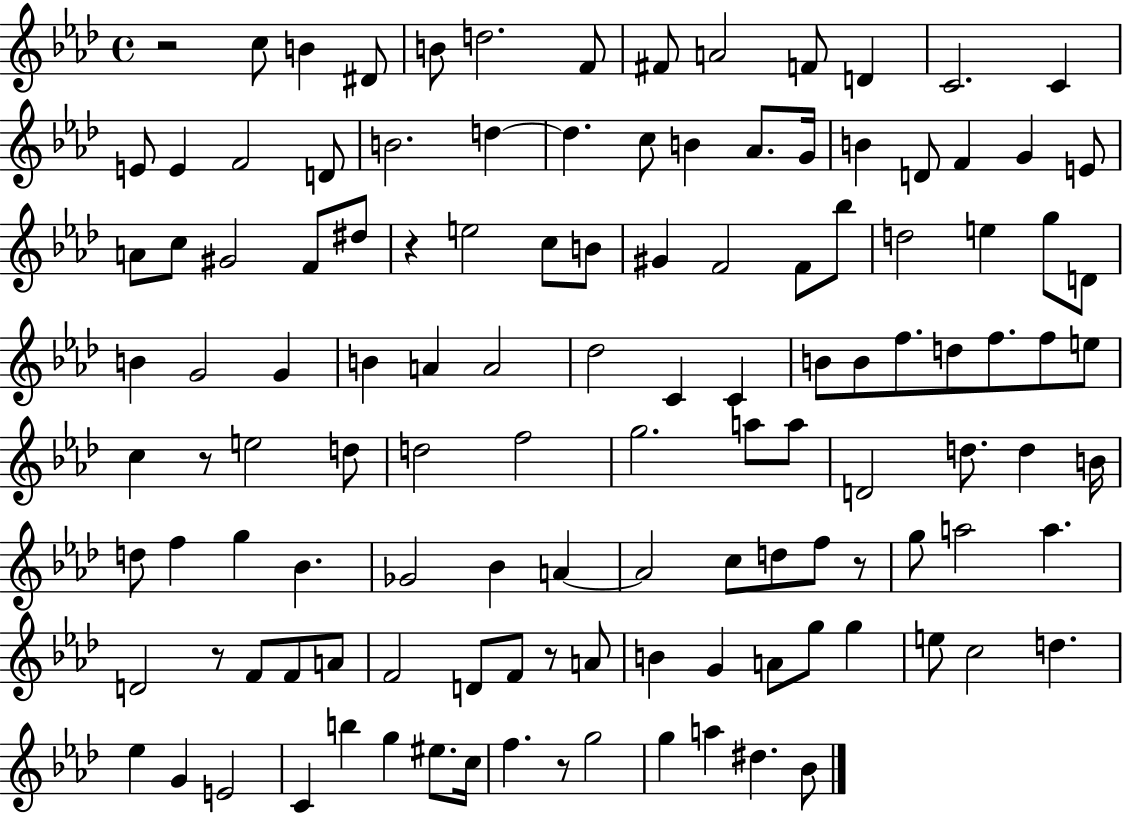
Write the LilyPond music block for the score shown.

{
  \clef treble
  \time 4/4
  \defaultTimeSignature
  \key aes \major
  r2 c''8 b'4 dis'8 | b'8 d''2. f'8 | fis'8 a'2 f'8 d'4 | c'2. c'4 | \break e'8 e'4 f'2 d'8 | b'2. d''4~ | d''4. c''8 b'4 aes'8. g'16 | b'4 d'8 f'4 g'4 e'8 | \break a'8 c''8 gis'2 f'8 dis''8 | r4 e''2 c''8 b'8 | gis'4 f'2 f'8 bes''8 | d''2 e''4 g''8 d'8 | \break b'4 g'2 g'4 | b'4 a'4 a'2 | des''2 c'4 c'4 | b'8 b'8 f''8. d''8 f''8. f''8 e''8 | \break c''4 r8 e''2 d''8 | d''2 f''2 | g''2. a''8 a''8 | d'2 d''8. d''4 b'16 | \break d''8 f''4 g''4 bes'4. | ges'2 bes'4 a'4~ | a'2 c''8 d''8 f''8 r8 | g''8 a''2 a''4. | \break d'2 r8 f'8 f'8 a'8 | f'2 d'8 f'8 r8 a'8 | b'4 g'4 a'8 g''8 g''4 | e''8 c''2 d''4. | \break ees''4 g'4 e'2 | c'4 b''4 g''4 eis''8. c''16 | f''4. r8 g''2 | g''4 a''4 dis''4. bes'8 | \break \bar "|."
}